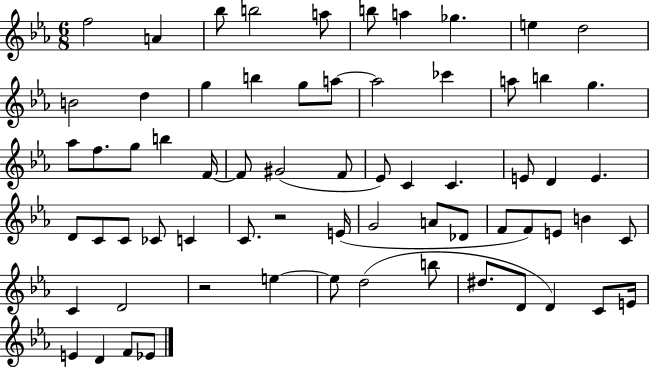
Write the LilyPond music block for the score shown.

{
  \clef treble
  \numericTimeSignature
  \time 6/8
  \key ees \major
  f''2 a'4 | bes''8 b''2 a''8 | b''8 a''4 ges''4. | e''4 d''2 | \break b'2 d''4 | g''4 b''4 g''8 a''8~ | a''2 ces'''4 | a''8 b''4 g''4. | \break aes''8 f''8. g''8 b''4 f'16~ | f'8 gis'2( f'8 | ees'8) c'4 c'4. | e'8 d'4 e'4. | \break d'8 c'8 c'8 ces'8 c'4 | c'8. r2 e'16( | g'2 a'8 des'8 | f'8 f'8) e'8 b'4 c'8 | \break c'4 d'2 | r2 e''4~ | e''8 d''2( b''8 | dis''8. d'8 d'4) c'8 e'16 | \break e'4 d'4 f'8 ees'8 | \bar "|."
}